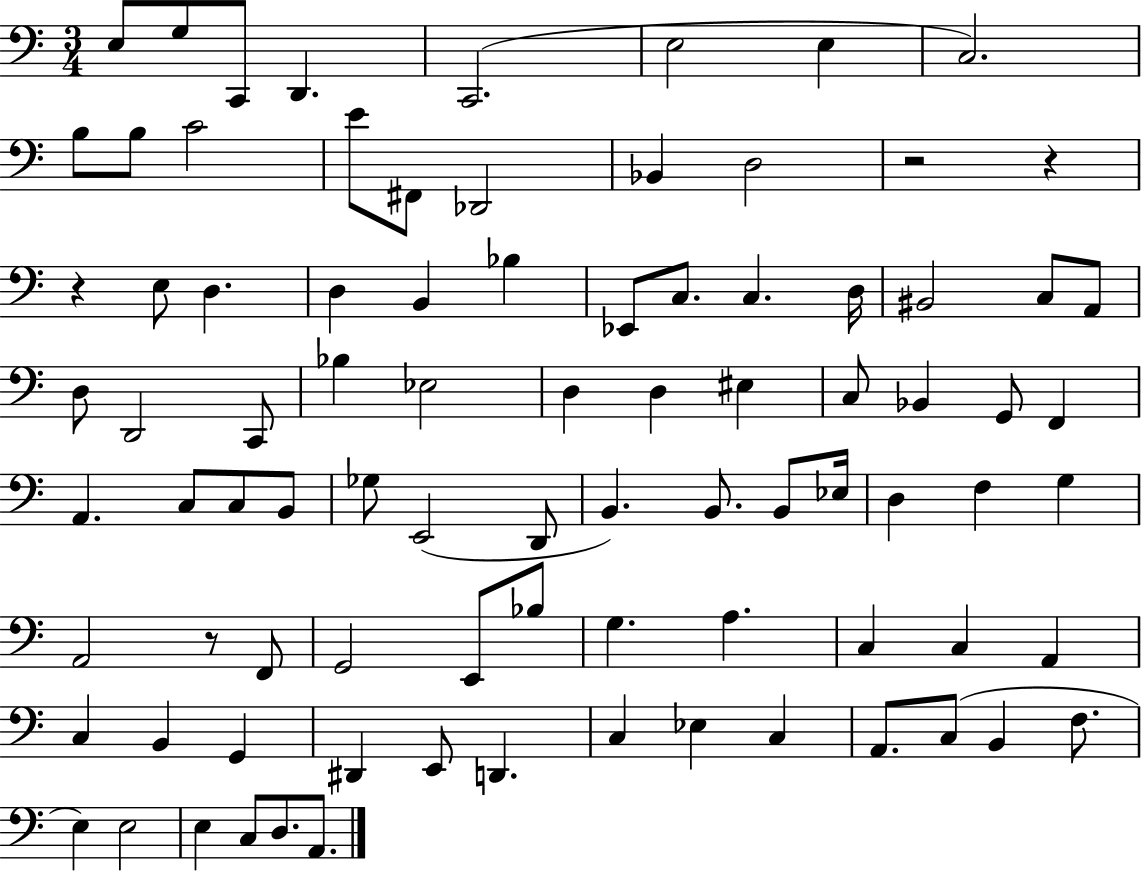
X:1
T:
M:3/4
L:1/8
K:C clef=bass
E, G, C,, D,,3 | (C,,6 | E,4 E,2 | C,6) |
B, B, C4 | E ^F,, _D,,4 | _B,,2 D,4 | z4 z2 |
z2 E, D,3 | D,2 B,,2 _B,2 | _E,, C,3/2 C,3 D,/2 | ^B,,4 C, A,, |
D, D,,4 C,, | _B,2 _E,4 | D,2 D,2 ^E,2 | C, _B,,2 G,, F,,2 |
A,,3 C, C, B,, | _G, (E,,4 D,, | B,,3) B,,3/2 B,, _E,/2 | D,2 F,2 G,2 |
A,,4 z F,, | G,,4 E,, _B, | G,3 A,3 | C,2 C,2 A,,2 |
C,2 B,,2 G,,2 | ^D,,2 E,, =D,,3 | C,2 _E,2 C,2 | A,,3/2 (C, B,,2 F,3/2 |
E,2) E,4 | E,2 C, D,3/2 A,,3/2 |]